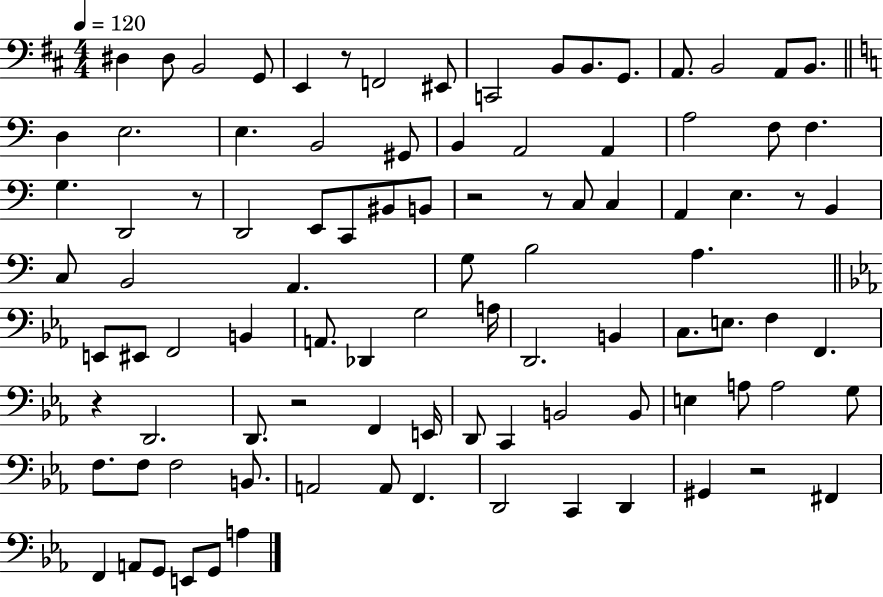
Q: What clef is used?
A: bass